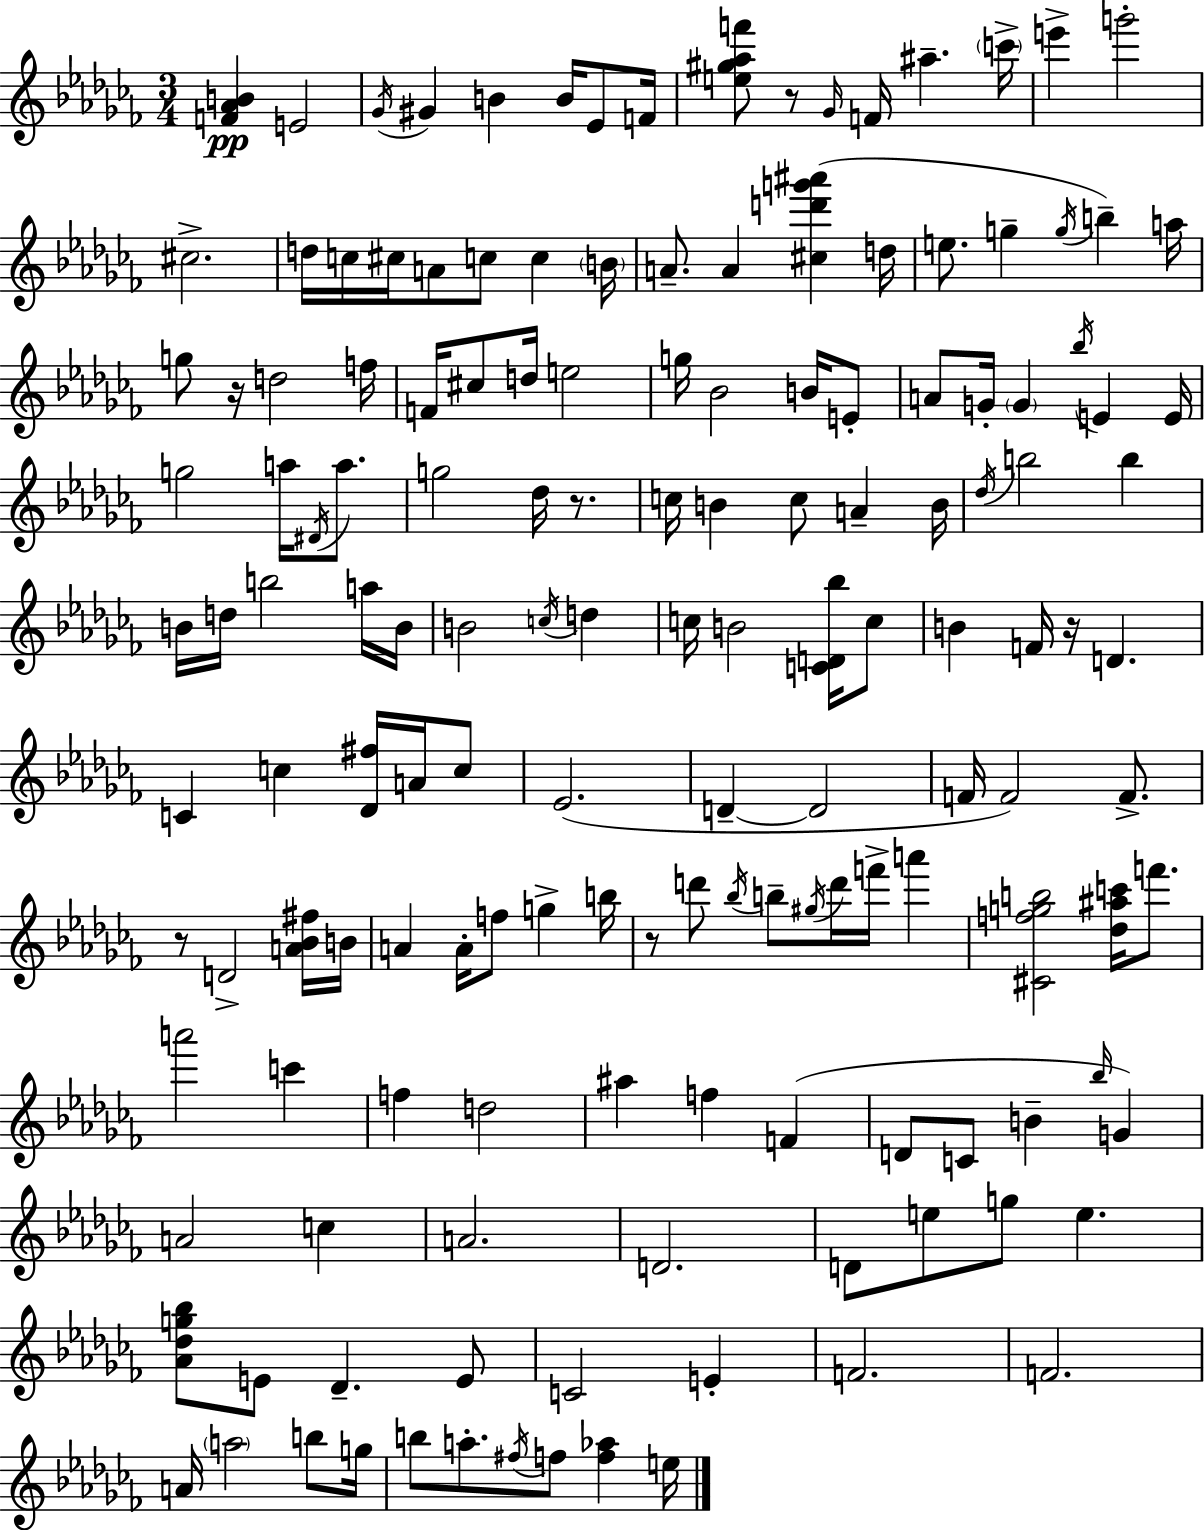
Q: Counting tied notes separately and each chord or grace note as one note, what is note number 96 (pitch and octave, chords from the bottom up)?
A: G5